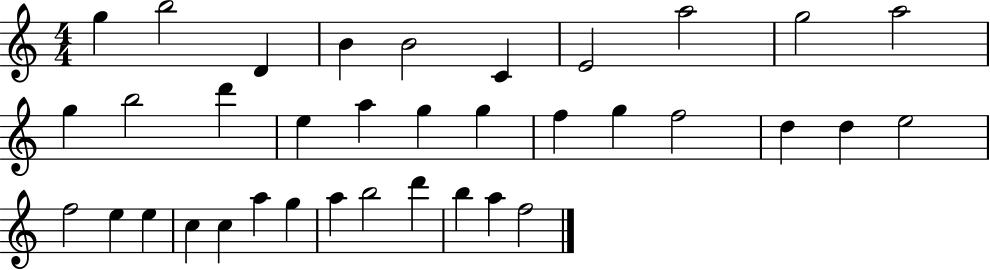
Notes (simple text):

G5/q B5/h D4/q B4/q B4/h C4/q E4/h A5/h G5/h A5/h G5/q B5/h D6/q E5/q A5/q G5/q G5/q F5/q G5/q F5/h D5/q D5/q E5/h F5/h E5/q E5/q C5/q C5/q A5/q G5/q A5/q B5/h D6/q B5/q A5/q F5/h